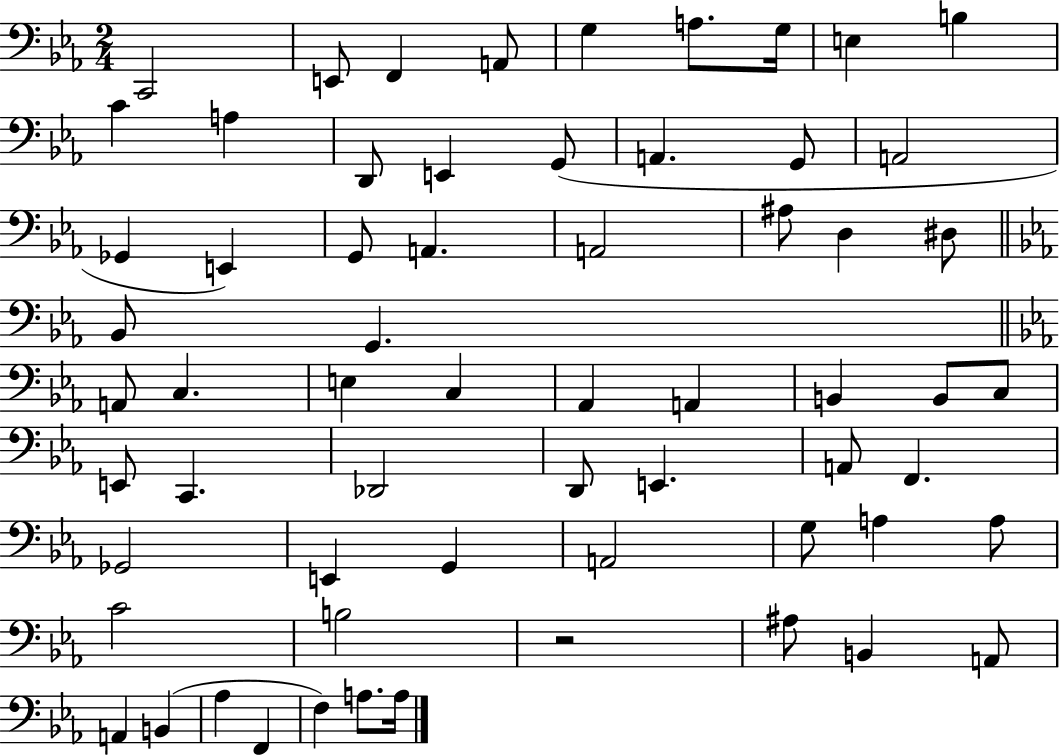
X:1
T:
M:2/4
L:1/8
K:Eb clef=bass
C,,4 | =E,, F,,2 =A,, | G,2 =A,3/2 G,/2 | =E,2 =B,2 |
C2 =A,2 | D,, =E,,2 (G,, | =A,,3 G,, | =A,,4 |
_G,,2 =E,,2) | G,, =A,,3 | =A,,4 | ^A, D,2 ^D, ||
K:Eb clef=bass
B,, G,,3 ||
K:Eb clef=bass
=A,, C,3 | =E,2 C,2 | A,,2 =A,,2 | =B,,2 =B,, C, |
=E,, C,,3 | _D,,4 | D,, =E,,3 | =A,, F,,3 |
_G,,4 | =E,,2 G,,2 | =A,,4 | G, =A,2 =A, |
C4 | =B,4 | z4 | ^A, =B,,2 =A,, |
=A,,2 (=B,,2 | A,2 F,,2 | F,2) =A,3/2 =A,/2 |]